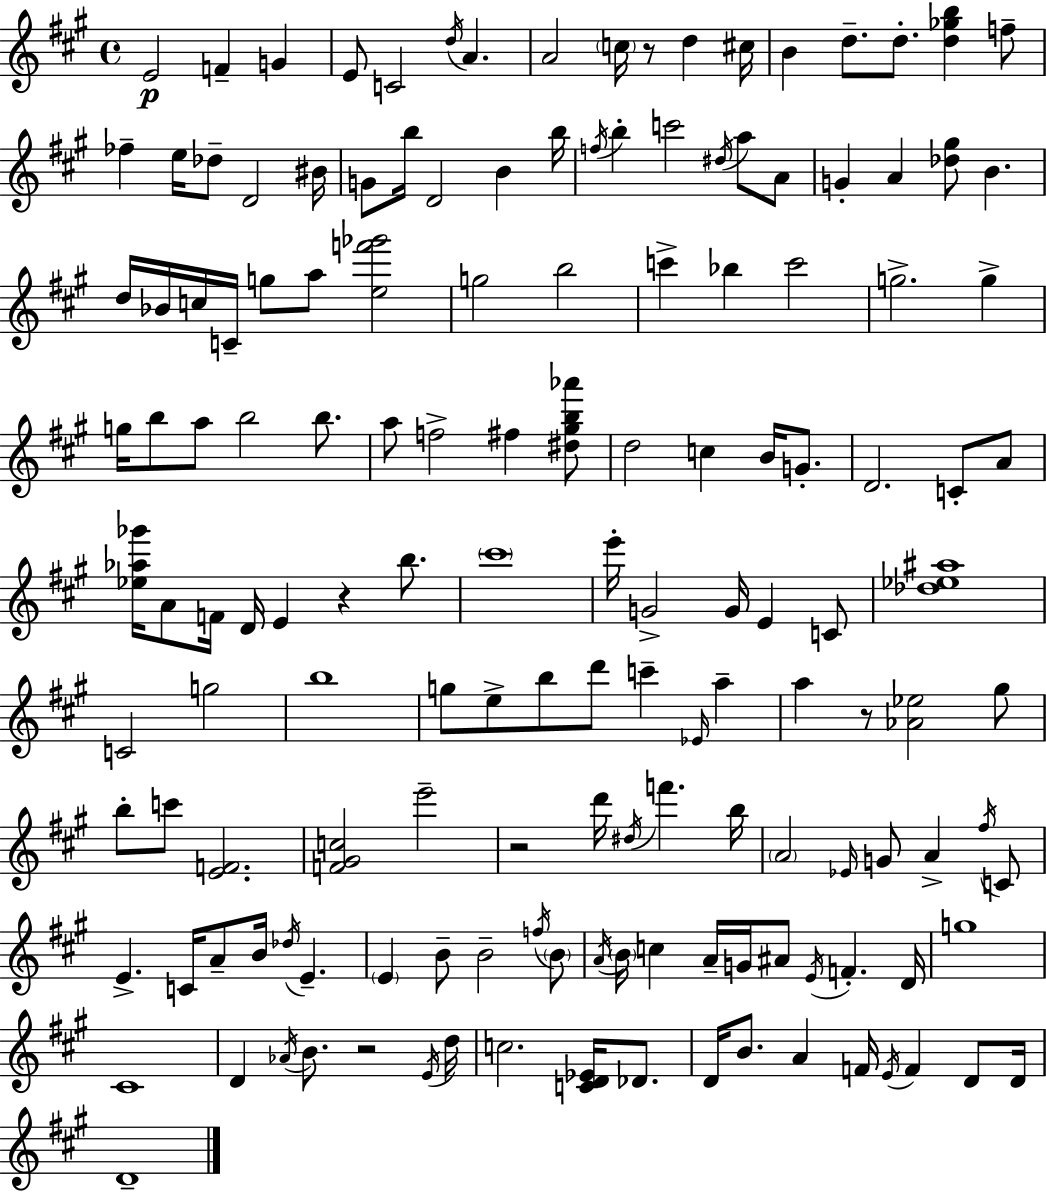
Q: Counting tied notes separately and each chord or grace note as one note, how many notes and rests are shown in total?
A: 151